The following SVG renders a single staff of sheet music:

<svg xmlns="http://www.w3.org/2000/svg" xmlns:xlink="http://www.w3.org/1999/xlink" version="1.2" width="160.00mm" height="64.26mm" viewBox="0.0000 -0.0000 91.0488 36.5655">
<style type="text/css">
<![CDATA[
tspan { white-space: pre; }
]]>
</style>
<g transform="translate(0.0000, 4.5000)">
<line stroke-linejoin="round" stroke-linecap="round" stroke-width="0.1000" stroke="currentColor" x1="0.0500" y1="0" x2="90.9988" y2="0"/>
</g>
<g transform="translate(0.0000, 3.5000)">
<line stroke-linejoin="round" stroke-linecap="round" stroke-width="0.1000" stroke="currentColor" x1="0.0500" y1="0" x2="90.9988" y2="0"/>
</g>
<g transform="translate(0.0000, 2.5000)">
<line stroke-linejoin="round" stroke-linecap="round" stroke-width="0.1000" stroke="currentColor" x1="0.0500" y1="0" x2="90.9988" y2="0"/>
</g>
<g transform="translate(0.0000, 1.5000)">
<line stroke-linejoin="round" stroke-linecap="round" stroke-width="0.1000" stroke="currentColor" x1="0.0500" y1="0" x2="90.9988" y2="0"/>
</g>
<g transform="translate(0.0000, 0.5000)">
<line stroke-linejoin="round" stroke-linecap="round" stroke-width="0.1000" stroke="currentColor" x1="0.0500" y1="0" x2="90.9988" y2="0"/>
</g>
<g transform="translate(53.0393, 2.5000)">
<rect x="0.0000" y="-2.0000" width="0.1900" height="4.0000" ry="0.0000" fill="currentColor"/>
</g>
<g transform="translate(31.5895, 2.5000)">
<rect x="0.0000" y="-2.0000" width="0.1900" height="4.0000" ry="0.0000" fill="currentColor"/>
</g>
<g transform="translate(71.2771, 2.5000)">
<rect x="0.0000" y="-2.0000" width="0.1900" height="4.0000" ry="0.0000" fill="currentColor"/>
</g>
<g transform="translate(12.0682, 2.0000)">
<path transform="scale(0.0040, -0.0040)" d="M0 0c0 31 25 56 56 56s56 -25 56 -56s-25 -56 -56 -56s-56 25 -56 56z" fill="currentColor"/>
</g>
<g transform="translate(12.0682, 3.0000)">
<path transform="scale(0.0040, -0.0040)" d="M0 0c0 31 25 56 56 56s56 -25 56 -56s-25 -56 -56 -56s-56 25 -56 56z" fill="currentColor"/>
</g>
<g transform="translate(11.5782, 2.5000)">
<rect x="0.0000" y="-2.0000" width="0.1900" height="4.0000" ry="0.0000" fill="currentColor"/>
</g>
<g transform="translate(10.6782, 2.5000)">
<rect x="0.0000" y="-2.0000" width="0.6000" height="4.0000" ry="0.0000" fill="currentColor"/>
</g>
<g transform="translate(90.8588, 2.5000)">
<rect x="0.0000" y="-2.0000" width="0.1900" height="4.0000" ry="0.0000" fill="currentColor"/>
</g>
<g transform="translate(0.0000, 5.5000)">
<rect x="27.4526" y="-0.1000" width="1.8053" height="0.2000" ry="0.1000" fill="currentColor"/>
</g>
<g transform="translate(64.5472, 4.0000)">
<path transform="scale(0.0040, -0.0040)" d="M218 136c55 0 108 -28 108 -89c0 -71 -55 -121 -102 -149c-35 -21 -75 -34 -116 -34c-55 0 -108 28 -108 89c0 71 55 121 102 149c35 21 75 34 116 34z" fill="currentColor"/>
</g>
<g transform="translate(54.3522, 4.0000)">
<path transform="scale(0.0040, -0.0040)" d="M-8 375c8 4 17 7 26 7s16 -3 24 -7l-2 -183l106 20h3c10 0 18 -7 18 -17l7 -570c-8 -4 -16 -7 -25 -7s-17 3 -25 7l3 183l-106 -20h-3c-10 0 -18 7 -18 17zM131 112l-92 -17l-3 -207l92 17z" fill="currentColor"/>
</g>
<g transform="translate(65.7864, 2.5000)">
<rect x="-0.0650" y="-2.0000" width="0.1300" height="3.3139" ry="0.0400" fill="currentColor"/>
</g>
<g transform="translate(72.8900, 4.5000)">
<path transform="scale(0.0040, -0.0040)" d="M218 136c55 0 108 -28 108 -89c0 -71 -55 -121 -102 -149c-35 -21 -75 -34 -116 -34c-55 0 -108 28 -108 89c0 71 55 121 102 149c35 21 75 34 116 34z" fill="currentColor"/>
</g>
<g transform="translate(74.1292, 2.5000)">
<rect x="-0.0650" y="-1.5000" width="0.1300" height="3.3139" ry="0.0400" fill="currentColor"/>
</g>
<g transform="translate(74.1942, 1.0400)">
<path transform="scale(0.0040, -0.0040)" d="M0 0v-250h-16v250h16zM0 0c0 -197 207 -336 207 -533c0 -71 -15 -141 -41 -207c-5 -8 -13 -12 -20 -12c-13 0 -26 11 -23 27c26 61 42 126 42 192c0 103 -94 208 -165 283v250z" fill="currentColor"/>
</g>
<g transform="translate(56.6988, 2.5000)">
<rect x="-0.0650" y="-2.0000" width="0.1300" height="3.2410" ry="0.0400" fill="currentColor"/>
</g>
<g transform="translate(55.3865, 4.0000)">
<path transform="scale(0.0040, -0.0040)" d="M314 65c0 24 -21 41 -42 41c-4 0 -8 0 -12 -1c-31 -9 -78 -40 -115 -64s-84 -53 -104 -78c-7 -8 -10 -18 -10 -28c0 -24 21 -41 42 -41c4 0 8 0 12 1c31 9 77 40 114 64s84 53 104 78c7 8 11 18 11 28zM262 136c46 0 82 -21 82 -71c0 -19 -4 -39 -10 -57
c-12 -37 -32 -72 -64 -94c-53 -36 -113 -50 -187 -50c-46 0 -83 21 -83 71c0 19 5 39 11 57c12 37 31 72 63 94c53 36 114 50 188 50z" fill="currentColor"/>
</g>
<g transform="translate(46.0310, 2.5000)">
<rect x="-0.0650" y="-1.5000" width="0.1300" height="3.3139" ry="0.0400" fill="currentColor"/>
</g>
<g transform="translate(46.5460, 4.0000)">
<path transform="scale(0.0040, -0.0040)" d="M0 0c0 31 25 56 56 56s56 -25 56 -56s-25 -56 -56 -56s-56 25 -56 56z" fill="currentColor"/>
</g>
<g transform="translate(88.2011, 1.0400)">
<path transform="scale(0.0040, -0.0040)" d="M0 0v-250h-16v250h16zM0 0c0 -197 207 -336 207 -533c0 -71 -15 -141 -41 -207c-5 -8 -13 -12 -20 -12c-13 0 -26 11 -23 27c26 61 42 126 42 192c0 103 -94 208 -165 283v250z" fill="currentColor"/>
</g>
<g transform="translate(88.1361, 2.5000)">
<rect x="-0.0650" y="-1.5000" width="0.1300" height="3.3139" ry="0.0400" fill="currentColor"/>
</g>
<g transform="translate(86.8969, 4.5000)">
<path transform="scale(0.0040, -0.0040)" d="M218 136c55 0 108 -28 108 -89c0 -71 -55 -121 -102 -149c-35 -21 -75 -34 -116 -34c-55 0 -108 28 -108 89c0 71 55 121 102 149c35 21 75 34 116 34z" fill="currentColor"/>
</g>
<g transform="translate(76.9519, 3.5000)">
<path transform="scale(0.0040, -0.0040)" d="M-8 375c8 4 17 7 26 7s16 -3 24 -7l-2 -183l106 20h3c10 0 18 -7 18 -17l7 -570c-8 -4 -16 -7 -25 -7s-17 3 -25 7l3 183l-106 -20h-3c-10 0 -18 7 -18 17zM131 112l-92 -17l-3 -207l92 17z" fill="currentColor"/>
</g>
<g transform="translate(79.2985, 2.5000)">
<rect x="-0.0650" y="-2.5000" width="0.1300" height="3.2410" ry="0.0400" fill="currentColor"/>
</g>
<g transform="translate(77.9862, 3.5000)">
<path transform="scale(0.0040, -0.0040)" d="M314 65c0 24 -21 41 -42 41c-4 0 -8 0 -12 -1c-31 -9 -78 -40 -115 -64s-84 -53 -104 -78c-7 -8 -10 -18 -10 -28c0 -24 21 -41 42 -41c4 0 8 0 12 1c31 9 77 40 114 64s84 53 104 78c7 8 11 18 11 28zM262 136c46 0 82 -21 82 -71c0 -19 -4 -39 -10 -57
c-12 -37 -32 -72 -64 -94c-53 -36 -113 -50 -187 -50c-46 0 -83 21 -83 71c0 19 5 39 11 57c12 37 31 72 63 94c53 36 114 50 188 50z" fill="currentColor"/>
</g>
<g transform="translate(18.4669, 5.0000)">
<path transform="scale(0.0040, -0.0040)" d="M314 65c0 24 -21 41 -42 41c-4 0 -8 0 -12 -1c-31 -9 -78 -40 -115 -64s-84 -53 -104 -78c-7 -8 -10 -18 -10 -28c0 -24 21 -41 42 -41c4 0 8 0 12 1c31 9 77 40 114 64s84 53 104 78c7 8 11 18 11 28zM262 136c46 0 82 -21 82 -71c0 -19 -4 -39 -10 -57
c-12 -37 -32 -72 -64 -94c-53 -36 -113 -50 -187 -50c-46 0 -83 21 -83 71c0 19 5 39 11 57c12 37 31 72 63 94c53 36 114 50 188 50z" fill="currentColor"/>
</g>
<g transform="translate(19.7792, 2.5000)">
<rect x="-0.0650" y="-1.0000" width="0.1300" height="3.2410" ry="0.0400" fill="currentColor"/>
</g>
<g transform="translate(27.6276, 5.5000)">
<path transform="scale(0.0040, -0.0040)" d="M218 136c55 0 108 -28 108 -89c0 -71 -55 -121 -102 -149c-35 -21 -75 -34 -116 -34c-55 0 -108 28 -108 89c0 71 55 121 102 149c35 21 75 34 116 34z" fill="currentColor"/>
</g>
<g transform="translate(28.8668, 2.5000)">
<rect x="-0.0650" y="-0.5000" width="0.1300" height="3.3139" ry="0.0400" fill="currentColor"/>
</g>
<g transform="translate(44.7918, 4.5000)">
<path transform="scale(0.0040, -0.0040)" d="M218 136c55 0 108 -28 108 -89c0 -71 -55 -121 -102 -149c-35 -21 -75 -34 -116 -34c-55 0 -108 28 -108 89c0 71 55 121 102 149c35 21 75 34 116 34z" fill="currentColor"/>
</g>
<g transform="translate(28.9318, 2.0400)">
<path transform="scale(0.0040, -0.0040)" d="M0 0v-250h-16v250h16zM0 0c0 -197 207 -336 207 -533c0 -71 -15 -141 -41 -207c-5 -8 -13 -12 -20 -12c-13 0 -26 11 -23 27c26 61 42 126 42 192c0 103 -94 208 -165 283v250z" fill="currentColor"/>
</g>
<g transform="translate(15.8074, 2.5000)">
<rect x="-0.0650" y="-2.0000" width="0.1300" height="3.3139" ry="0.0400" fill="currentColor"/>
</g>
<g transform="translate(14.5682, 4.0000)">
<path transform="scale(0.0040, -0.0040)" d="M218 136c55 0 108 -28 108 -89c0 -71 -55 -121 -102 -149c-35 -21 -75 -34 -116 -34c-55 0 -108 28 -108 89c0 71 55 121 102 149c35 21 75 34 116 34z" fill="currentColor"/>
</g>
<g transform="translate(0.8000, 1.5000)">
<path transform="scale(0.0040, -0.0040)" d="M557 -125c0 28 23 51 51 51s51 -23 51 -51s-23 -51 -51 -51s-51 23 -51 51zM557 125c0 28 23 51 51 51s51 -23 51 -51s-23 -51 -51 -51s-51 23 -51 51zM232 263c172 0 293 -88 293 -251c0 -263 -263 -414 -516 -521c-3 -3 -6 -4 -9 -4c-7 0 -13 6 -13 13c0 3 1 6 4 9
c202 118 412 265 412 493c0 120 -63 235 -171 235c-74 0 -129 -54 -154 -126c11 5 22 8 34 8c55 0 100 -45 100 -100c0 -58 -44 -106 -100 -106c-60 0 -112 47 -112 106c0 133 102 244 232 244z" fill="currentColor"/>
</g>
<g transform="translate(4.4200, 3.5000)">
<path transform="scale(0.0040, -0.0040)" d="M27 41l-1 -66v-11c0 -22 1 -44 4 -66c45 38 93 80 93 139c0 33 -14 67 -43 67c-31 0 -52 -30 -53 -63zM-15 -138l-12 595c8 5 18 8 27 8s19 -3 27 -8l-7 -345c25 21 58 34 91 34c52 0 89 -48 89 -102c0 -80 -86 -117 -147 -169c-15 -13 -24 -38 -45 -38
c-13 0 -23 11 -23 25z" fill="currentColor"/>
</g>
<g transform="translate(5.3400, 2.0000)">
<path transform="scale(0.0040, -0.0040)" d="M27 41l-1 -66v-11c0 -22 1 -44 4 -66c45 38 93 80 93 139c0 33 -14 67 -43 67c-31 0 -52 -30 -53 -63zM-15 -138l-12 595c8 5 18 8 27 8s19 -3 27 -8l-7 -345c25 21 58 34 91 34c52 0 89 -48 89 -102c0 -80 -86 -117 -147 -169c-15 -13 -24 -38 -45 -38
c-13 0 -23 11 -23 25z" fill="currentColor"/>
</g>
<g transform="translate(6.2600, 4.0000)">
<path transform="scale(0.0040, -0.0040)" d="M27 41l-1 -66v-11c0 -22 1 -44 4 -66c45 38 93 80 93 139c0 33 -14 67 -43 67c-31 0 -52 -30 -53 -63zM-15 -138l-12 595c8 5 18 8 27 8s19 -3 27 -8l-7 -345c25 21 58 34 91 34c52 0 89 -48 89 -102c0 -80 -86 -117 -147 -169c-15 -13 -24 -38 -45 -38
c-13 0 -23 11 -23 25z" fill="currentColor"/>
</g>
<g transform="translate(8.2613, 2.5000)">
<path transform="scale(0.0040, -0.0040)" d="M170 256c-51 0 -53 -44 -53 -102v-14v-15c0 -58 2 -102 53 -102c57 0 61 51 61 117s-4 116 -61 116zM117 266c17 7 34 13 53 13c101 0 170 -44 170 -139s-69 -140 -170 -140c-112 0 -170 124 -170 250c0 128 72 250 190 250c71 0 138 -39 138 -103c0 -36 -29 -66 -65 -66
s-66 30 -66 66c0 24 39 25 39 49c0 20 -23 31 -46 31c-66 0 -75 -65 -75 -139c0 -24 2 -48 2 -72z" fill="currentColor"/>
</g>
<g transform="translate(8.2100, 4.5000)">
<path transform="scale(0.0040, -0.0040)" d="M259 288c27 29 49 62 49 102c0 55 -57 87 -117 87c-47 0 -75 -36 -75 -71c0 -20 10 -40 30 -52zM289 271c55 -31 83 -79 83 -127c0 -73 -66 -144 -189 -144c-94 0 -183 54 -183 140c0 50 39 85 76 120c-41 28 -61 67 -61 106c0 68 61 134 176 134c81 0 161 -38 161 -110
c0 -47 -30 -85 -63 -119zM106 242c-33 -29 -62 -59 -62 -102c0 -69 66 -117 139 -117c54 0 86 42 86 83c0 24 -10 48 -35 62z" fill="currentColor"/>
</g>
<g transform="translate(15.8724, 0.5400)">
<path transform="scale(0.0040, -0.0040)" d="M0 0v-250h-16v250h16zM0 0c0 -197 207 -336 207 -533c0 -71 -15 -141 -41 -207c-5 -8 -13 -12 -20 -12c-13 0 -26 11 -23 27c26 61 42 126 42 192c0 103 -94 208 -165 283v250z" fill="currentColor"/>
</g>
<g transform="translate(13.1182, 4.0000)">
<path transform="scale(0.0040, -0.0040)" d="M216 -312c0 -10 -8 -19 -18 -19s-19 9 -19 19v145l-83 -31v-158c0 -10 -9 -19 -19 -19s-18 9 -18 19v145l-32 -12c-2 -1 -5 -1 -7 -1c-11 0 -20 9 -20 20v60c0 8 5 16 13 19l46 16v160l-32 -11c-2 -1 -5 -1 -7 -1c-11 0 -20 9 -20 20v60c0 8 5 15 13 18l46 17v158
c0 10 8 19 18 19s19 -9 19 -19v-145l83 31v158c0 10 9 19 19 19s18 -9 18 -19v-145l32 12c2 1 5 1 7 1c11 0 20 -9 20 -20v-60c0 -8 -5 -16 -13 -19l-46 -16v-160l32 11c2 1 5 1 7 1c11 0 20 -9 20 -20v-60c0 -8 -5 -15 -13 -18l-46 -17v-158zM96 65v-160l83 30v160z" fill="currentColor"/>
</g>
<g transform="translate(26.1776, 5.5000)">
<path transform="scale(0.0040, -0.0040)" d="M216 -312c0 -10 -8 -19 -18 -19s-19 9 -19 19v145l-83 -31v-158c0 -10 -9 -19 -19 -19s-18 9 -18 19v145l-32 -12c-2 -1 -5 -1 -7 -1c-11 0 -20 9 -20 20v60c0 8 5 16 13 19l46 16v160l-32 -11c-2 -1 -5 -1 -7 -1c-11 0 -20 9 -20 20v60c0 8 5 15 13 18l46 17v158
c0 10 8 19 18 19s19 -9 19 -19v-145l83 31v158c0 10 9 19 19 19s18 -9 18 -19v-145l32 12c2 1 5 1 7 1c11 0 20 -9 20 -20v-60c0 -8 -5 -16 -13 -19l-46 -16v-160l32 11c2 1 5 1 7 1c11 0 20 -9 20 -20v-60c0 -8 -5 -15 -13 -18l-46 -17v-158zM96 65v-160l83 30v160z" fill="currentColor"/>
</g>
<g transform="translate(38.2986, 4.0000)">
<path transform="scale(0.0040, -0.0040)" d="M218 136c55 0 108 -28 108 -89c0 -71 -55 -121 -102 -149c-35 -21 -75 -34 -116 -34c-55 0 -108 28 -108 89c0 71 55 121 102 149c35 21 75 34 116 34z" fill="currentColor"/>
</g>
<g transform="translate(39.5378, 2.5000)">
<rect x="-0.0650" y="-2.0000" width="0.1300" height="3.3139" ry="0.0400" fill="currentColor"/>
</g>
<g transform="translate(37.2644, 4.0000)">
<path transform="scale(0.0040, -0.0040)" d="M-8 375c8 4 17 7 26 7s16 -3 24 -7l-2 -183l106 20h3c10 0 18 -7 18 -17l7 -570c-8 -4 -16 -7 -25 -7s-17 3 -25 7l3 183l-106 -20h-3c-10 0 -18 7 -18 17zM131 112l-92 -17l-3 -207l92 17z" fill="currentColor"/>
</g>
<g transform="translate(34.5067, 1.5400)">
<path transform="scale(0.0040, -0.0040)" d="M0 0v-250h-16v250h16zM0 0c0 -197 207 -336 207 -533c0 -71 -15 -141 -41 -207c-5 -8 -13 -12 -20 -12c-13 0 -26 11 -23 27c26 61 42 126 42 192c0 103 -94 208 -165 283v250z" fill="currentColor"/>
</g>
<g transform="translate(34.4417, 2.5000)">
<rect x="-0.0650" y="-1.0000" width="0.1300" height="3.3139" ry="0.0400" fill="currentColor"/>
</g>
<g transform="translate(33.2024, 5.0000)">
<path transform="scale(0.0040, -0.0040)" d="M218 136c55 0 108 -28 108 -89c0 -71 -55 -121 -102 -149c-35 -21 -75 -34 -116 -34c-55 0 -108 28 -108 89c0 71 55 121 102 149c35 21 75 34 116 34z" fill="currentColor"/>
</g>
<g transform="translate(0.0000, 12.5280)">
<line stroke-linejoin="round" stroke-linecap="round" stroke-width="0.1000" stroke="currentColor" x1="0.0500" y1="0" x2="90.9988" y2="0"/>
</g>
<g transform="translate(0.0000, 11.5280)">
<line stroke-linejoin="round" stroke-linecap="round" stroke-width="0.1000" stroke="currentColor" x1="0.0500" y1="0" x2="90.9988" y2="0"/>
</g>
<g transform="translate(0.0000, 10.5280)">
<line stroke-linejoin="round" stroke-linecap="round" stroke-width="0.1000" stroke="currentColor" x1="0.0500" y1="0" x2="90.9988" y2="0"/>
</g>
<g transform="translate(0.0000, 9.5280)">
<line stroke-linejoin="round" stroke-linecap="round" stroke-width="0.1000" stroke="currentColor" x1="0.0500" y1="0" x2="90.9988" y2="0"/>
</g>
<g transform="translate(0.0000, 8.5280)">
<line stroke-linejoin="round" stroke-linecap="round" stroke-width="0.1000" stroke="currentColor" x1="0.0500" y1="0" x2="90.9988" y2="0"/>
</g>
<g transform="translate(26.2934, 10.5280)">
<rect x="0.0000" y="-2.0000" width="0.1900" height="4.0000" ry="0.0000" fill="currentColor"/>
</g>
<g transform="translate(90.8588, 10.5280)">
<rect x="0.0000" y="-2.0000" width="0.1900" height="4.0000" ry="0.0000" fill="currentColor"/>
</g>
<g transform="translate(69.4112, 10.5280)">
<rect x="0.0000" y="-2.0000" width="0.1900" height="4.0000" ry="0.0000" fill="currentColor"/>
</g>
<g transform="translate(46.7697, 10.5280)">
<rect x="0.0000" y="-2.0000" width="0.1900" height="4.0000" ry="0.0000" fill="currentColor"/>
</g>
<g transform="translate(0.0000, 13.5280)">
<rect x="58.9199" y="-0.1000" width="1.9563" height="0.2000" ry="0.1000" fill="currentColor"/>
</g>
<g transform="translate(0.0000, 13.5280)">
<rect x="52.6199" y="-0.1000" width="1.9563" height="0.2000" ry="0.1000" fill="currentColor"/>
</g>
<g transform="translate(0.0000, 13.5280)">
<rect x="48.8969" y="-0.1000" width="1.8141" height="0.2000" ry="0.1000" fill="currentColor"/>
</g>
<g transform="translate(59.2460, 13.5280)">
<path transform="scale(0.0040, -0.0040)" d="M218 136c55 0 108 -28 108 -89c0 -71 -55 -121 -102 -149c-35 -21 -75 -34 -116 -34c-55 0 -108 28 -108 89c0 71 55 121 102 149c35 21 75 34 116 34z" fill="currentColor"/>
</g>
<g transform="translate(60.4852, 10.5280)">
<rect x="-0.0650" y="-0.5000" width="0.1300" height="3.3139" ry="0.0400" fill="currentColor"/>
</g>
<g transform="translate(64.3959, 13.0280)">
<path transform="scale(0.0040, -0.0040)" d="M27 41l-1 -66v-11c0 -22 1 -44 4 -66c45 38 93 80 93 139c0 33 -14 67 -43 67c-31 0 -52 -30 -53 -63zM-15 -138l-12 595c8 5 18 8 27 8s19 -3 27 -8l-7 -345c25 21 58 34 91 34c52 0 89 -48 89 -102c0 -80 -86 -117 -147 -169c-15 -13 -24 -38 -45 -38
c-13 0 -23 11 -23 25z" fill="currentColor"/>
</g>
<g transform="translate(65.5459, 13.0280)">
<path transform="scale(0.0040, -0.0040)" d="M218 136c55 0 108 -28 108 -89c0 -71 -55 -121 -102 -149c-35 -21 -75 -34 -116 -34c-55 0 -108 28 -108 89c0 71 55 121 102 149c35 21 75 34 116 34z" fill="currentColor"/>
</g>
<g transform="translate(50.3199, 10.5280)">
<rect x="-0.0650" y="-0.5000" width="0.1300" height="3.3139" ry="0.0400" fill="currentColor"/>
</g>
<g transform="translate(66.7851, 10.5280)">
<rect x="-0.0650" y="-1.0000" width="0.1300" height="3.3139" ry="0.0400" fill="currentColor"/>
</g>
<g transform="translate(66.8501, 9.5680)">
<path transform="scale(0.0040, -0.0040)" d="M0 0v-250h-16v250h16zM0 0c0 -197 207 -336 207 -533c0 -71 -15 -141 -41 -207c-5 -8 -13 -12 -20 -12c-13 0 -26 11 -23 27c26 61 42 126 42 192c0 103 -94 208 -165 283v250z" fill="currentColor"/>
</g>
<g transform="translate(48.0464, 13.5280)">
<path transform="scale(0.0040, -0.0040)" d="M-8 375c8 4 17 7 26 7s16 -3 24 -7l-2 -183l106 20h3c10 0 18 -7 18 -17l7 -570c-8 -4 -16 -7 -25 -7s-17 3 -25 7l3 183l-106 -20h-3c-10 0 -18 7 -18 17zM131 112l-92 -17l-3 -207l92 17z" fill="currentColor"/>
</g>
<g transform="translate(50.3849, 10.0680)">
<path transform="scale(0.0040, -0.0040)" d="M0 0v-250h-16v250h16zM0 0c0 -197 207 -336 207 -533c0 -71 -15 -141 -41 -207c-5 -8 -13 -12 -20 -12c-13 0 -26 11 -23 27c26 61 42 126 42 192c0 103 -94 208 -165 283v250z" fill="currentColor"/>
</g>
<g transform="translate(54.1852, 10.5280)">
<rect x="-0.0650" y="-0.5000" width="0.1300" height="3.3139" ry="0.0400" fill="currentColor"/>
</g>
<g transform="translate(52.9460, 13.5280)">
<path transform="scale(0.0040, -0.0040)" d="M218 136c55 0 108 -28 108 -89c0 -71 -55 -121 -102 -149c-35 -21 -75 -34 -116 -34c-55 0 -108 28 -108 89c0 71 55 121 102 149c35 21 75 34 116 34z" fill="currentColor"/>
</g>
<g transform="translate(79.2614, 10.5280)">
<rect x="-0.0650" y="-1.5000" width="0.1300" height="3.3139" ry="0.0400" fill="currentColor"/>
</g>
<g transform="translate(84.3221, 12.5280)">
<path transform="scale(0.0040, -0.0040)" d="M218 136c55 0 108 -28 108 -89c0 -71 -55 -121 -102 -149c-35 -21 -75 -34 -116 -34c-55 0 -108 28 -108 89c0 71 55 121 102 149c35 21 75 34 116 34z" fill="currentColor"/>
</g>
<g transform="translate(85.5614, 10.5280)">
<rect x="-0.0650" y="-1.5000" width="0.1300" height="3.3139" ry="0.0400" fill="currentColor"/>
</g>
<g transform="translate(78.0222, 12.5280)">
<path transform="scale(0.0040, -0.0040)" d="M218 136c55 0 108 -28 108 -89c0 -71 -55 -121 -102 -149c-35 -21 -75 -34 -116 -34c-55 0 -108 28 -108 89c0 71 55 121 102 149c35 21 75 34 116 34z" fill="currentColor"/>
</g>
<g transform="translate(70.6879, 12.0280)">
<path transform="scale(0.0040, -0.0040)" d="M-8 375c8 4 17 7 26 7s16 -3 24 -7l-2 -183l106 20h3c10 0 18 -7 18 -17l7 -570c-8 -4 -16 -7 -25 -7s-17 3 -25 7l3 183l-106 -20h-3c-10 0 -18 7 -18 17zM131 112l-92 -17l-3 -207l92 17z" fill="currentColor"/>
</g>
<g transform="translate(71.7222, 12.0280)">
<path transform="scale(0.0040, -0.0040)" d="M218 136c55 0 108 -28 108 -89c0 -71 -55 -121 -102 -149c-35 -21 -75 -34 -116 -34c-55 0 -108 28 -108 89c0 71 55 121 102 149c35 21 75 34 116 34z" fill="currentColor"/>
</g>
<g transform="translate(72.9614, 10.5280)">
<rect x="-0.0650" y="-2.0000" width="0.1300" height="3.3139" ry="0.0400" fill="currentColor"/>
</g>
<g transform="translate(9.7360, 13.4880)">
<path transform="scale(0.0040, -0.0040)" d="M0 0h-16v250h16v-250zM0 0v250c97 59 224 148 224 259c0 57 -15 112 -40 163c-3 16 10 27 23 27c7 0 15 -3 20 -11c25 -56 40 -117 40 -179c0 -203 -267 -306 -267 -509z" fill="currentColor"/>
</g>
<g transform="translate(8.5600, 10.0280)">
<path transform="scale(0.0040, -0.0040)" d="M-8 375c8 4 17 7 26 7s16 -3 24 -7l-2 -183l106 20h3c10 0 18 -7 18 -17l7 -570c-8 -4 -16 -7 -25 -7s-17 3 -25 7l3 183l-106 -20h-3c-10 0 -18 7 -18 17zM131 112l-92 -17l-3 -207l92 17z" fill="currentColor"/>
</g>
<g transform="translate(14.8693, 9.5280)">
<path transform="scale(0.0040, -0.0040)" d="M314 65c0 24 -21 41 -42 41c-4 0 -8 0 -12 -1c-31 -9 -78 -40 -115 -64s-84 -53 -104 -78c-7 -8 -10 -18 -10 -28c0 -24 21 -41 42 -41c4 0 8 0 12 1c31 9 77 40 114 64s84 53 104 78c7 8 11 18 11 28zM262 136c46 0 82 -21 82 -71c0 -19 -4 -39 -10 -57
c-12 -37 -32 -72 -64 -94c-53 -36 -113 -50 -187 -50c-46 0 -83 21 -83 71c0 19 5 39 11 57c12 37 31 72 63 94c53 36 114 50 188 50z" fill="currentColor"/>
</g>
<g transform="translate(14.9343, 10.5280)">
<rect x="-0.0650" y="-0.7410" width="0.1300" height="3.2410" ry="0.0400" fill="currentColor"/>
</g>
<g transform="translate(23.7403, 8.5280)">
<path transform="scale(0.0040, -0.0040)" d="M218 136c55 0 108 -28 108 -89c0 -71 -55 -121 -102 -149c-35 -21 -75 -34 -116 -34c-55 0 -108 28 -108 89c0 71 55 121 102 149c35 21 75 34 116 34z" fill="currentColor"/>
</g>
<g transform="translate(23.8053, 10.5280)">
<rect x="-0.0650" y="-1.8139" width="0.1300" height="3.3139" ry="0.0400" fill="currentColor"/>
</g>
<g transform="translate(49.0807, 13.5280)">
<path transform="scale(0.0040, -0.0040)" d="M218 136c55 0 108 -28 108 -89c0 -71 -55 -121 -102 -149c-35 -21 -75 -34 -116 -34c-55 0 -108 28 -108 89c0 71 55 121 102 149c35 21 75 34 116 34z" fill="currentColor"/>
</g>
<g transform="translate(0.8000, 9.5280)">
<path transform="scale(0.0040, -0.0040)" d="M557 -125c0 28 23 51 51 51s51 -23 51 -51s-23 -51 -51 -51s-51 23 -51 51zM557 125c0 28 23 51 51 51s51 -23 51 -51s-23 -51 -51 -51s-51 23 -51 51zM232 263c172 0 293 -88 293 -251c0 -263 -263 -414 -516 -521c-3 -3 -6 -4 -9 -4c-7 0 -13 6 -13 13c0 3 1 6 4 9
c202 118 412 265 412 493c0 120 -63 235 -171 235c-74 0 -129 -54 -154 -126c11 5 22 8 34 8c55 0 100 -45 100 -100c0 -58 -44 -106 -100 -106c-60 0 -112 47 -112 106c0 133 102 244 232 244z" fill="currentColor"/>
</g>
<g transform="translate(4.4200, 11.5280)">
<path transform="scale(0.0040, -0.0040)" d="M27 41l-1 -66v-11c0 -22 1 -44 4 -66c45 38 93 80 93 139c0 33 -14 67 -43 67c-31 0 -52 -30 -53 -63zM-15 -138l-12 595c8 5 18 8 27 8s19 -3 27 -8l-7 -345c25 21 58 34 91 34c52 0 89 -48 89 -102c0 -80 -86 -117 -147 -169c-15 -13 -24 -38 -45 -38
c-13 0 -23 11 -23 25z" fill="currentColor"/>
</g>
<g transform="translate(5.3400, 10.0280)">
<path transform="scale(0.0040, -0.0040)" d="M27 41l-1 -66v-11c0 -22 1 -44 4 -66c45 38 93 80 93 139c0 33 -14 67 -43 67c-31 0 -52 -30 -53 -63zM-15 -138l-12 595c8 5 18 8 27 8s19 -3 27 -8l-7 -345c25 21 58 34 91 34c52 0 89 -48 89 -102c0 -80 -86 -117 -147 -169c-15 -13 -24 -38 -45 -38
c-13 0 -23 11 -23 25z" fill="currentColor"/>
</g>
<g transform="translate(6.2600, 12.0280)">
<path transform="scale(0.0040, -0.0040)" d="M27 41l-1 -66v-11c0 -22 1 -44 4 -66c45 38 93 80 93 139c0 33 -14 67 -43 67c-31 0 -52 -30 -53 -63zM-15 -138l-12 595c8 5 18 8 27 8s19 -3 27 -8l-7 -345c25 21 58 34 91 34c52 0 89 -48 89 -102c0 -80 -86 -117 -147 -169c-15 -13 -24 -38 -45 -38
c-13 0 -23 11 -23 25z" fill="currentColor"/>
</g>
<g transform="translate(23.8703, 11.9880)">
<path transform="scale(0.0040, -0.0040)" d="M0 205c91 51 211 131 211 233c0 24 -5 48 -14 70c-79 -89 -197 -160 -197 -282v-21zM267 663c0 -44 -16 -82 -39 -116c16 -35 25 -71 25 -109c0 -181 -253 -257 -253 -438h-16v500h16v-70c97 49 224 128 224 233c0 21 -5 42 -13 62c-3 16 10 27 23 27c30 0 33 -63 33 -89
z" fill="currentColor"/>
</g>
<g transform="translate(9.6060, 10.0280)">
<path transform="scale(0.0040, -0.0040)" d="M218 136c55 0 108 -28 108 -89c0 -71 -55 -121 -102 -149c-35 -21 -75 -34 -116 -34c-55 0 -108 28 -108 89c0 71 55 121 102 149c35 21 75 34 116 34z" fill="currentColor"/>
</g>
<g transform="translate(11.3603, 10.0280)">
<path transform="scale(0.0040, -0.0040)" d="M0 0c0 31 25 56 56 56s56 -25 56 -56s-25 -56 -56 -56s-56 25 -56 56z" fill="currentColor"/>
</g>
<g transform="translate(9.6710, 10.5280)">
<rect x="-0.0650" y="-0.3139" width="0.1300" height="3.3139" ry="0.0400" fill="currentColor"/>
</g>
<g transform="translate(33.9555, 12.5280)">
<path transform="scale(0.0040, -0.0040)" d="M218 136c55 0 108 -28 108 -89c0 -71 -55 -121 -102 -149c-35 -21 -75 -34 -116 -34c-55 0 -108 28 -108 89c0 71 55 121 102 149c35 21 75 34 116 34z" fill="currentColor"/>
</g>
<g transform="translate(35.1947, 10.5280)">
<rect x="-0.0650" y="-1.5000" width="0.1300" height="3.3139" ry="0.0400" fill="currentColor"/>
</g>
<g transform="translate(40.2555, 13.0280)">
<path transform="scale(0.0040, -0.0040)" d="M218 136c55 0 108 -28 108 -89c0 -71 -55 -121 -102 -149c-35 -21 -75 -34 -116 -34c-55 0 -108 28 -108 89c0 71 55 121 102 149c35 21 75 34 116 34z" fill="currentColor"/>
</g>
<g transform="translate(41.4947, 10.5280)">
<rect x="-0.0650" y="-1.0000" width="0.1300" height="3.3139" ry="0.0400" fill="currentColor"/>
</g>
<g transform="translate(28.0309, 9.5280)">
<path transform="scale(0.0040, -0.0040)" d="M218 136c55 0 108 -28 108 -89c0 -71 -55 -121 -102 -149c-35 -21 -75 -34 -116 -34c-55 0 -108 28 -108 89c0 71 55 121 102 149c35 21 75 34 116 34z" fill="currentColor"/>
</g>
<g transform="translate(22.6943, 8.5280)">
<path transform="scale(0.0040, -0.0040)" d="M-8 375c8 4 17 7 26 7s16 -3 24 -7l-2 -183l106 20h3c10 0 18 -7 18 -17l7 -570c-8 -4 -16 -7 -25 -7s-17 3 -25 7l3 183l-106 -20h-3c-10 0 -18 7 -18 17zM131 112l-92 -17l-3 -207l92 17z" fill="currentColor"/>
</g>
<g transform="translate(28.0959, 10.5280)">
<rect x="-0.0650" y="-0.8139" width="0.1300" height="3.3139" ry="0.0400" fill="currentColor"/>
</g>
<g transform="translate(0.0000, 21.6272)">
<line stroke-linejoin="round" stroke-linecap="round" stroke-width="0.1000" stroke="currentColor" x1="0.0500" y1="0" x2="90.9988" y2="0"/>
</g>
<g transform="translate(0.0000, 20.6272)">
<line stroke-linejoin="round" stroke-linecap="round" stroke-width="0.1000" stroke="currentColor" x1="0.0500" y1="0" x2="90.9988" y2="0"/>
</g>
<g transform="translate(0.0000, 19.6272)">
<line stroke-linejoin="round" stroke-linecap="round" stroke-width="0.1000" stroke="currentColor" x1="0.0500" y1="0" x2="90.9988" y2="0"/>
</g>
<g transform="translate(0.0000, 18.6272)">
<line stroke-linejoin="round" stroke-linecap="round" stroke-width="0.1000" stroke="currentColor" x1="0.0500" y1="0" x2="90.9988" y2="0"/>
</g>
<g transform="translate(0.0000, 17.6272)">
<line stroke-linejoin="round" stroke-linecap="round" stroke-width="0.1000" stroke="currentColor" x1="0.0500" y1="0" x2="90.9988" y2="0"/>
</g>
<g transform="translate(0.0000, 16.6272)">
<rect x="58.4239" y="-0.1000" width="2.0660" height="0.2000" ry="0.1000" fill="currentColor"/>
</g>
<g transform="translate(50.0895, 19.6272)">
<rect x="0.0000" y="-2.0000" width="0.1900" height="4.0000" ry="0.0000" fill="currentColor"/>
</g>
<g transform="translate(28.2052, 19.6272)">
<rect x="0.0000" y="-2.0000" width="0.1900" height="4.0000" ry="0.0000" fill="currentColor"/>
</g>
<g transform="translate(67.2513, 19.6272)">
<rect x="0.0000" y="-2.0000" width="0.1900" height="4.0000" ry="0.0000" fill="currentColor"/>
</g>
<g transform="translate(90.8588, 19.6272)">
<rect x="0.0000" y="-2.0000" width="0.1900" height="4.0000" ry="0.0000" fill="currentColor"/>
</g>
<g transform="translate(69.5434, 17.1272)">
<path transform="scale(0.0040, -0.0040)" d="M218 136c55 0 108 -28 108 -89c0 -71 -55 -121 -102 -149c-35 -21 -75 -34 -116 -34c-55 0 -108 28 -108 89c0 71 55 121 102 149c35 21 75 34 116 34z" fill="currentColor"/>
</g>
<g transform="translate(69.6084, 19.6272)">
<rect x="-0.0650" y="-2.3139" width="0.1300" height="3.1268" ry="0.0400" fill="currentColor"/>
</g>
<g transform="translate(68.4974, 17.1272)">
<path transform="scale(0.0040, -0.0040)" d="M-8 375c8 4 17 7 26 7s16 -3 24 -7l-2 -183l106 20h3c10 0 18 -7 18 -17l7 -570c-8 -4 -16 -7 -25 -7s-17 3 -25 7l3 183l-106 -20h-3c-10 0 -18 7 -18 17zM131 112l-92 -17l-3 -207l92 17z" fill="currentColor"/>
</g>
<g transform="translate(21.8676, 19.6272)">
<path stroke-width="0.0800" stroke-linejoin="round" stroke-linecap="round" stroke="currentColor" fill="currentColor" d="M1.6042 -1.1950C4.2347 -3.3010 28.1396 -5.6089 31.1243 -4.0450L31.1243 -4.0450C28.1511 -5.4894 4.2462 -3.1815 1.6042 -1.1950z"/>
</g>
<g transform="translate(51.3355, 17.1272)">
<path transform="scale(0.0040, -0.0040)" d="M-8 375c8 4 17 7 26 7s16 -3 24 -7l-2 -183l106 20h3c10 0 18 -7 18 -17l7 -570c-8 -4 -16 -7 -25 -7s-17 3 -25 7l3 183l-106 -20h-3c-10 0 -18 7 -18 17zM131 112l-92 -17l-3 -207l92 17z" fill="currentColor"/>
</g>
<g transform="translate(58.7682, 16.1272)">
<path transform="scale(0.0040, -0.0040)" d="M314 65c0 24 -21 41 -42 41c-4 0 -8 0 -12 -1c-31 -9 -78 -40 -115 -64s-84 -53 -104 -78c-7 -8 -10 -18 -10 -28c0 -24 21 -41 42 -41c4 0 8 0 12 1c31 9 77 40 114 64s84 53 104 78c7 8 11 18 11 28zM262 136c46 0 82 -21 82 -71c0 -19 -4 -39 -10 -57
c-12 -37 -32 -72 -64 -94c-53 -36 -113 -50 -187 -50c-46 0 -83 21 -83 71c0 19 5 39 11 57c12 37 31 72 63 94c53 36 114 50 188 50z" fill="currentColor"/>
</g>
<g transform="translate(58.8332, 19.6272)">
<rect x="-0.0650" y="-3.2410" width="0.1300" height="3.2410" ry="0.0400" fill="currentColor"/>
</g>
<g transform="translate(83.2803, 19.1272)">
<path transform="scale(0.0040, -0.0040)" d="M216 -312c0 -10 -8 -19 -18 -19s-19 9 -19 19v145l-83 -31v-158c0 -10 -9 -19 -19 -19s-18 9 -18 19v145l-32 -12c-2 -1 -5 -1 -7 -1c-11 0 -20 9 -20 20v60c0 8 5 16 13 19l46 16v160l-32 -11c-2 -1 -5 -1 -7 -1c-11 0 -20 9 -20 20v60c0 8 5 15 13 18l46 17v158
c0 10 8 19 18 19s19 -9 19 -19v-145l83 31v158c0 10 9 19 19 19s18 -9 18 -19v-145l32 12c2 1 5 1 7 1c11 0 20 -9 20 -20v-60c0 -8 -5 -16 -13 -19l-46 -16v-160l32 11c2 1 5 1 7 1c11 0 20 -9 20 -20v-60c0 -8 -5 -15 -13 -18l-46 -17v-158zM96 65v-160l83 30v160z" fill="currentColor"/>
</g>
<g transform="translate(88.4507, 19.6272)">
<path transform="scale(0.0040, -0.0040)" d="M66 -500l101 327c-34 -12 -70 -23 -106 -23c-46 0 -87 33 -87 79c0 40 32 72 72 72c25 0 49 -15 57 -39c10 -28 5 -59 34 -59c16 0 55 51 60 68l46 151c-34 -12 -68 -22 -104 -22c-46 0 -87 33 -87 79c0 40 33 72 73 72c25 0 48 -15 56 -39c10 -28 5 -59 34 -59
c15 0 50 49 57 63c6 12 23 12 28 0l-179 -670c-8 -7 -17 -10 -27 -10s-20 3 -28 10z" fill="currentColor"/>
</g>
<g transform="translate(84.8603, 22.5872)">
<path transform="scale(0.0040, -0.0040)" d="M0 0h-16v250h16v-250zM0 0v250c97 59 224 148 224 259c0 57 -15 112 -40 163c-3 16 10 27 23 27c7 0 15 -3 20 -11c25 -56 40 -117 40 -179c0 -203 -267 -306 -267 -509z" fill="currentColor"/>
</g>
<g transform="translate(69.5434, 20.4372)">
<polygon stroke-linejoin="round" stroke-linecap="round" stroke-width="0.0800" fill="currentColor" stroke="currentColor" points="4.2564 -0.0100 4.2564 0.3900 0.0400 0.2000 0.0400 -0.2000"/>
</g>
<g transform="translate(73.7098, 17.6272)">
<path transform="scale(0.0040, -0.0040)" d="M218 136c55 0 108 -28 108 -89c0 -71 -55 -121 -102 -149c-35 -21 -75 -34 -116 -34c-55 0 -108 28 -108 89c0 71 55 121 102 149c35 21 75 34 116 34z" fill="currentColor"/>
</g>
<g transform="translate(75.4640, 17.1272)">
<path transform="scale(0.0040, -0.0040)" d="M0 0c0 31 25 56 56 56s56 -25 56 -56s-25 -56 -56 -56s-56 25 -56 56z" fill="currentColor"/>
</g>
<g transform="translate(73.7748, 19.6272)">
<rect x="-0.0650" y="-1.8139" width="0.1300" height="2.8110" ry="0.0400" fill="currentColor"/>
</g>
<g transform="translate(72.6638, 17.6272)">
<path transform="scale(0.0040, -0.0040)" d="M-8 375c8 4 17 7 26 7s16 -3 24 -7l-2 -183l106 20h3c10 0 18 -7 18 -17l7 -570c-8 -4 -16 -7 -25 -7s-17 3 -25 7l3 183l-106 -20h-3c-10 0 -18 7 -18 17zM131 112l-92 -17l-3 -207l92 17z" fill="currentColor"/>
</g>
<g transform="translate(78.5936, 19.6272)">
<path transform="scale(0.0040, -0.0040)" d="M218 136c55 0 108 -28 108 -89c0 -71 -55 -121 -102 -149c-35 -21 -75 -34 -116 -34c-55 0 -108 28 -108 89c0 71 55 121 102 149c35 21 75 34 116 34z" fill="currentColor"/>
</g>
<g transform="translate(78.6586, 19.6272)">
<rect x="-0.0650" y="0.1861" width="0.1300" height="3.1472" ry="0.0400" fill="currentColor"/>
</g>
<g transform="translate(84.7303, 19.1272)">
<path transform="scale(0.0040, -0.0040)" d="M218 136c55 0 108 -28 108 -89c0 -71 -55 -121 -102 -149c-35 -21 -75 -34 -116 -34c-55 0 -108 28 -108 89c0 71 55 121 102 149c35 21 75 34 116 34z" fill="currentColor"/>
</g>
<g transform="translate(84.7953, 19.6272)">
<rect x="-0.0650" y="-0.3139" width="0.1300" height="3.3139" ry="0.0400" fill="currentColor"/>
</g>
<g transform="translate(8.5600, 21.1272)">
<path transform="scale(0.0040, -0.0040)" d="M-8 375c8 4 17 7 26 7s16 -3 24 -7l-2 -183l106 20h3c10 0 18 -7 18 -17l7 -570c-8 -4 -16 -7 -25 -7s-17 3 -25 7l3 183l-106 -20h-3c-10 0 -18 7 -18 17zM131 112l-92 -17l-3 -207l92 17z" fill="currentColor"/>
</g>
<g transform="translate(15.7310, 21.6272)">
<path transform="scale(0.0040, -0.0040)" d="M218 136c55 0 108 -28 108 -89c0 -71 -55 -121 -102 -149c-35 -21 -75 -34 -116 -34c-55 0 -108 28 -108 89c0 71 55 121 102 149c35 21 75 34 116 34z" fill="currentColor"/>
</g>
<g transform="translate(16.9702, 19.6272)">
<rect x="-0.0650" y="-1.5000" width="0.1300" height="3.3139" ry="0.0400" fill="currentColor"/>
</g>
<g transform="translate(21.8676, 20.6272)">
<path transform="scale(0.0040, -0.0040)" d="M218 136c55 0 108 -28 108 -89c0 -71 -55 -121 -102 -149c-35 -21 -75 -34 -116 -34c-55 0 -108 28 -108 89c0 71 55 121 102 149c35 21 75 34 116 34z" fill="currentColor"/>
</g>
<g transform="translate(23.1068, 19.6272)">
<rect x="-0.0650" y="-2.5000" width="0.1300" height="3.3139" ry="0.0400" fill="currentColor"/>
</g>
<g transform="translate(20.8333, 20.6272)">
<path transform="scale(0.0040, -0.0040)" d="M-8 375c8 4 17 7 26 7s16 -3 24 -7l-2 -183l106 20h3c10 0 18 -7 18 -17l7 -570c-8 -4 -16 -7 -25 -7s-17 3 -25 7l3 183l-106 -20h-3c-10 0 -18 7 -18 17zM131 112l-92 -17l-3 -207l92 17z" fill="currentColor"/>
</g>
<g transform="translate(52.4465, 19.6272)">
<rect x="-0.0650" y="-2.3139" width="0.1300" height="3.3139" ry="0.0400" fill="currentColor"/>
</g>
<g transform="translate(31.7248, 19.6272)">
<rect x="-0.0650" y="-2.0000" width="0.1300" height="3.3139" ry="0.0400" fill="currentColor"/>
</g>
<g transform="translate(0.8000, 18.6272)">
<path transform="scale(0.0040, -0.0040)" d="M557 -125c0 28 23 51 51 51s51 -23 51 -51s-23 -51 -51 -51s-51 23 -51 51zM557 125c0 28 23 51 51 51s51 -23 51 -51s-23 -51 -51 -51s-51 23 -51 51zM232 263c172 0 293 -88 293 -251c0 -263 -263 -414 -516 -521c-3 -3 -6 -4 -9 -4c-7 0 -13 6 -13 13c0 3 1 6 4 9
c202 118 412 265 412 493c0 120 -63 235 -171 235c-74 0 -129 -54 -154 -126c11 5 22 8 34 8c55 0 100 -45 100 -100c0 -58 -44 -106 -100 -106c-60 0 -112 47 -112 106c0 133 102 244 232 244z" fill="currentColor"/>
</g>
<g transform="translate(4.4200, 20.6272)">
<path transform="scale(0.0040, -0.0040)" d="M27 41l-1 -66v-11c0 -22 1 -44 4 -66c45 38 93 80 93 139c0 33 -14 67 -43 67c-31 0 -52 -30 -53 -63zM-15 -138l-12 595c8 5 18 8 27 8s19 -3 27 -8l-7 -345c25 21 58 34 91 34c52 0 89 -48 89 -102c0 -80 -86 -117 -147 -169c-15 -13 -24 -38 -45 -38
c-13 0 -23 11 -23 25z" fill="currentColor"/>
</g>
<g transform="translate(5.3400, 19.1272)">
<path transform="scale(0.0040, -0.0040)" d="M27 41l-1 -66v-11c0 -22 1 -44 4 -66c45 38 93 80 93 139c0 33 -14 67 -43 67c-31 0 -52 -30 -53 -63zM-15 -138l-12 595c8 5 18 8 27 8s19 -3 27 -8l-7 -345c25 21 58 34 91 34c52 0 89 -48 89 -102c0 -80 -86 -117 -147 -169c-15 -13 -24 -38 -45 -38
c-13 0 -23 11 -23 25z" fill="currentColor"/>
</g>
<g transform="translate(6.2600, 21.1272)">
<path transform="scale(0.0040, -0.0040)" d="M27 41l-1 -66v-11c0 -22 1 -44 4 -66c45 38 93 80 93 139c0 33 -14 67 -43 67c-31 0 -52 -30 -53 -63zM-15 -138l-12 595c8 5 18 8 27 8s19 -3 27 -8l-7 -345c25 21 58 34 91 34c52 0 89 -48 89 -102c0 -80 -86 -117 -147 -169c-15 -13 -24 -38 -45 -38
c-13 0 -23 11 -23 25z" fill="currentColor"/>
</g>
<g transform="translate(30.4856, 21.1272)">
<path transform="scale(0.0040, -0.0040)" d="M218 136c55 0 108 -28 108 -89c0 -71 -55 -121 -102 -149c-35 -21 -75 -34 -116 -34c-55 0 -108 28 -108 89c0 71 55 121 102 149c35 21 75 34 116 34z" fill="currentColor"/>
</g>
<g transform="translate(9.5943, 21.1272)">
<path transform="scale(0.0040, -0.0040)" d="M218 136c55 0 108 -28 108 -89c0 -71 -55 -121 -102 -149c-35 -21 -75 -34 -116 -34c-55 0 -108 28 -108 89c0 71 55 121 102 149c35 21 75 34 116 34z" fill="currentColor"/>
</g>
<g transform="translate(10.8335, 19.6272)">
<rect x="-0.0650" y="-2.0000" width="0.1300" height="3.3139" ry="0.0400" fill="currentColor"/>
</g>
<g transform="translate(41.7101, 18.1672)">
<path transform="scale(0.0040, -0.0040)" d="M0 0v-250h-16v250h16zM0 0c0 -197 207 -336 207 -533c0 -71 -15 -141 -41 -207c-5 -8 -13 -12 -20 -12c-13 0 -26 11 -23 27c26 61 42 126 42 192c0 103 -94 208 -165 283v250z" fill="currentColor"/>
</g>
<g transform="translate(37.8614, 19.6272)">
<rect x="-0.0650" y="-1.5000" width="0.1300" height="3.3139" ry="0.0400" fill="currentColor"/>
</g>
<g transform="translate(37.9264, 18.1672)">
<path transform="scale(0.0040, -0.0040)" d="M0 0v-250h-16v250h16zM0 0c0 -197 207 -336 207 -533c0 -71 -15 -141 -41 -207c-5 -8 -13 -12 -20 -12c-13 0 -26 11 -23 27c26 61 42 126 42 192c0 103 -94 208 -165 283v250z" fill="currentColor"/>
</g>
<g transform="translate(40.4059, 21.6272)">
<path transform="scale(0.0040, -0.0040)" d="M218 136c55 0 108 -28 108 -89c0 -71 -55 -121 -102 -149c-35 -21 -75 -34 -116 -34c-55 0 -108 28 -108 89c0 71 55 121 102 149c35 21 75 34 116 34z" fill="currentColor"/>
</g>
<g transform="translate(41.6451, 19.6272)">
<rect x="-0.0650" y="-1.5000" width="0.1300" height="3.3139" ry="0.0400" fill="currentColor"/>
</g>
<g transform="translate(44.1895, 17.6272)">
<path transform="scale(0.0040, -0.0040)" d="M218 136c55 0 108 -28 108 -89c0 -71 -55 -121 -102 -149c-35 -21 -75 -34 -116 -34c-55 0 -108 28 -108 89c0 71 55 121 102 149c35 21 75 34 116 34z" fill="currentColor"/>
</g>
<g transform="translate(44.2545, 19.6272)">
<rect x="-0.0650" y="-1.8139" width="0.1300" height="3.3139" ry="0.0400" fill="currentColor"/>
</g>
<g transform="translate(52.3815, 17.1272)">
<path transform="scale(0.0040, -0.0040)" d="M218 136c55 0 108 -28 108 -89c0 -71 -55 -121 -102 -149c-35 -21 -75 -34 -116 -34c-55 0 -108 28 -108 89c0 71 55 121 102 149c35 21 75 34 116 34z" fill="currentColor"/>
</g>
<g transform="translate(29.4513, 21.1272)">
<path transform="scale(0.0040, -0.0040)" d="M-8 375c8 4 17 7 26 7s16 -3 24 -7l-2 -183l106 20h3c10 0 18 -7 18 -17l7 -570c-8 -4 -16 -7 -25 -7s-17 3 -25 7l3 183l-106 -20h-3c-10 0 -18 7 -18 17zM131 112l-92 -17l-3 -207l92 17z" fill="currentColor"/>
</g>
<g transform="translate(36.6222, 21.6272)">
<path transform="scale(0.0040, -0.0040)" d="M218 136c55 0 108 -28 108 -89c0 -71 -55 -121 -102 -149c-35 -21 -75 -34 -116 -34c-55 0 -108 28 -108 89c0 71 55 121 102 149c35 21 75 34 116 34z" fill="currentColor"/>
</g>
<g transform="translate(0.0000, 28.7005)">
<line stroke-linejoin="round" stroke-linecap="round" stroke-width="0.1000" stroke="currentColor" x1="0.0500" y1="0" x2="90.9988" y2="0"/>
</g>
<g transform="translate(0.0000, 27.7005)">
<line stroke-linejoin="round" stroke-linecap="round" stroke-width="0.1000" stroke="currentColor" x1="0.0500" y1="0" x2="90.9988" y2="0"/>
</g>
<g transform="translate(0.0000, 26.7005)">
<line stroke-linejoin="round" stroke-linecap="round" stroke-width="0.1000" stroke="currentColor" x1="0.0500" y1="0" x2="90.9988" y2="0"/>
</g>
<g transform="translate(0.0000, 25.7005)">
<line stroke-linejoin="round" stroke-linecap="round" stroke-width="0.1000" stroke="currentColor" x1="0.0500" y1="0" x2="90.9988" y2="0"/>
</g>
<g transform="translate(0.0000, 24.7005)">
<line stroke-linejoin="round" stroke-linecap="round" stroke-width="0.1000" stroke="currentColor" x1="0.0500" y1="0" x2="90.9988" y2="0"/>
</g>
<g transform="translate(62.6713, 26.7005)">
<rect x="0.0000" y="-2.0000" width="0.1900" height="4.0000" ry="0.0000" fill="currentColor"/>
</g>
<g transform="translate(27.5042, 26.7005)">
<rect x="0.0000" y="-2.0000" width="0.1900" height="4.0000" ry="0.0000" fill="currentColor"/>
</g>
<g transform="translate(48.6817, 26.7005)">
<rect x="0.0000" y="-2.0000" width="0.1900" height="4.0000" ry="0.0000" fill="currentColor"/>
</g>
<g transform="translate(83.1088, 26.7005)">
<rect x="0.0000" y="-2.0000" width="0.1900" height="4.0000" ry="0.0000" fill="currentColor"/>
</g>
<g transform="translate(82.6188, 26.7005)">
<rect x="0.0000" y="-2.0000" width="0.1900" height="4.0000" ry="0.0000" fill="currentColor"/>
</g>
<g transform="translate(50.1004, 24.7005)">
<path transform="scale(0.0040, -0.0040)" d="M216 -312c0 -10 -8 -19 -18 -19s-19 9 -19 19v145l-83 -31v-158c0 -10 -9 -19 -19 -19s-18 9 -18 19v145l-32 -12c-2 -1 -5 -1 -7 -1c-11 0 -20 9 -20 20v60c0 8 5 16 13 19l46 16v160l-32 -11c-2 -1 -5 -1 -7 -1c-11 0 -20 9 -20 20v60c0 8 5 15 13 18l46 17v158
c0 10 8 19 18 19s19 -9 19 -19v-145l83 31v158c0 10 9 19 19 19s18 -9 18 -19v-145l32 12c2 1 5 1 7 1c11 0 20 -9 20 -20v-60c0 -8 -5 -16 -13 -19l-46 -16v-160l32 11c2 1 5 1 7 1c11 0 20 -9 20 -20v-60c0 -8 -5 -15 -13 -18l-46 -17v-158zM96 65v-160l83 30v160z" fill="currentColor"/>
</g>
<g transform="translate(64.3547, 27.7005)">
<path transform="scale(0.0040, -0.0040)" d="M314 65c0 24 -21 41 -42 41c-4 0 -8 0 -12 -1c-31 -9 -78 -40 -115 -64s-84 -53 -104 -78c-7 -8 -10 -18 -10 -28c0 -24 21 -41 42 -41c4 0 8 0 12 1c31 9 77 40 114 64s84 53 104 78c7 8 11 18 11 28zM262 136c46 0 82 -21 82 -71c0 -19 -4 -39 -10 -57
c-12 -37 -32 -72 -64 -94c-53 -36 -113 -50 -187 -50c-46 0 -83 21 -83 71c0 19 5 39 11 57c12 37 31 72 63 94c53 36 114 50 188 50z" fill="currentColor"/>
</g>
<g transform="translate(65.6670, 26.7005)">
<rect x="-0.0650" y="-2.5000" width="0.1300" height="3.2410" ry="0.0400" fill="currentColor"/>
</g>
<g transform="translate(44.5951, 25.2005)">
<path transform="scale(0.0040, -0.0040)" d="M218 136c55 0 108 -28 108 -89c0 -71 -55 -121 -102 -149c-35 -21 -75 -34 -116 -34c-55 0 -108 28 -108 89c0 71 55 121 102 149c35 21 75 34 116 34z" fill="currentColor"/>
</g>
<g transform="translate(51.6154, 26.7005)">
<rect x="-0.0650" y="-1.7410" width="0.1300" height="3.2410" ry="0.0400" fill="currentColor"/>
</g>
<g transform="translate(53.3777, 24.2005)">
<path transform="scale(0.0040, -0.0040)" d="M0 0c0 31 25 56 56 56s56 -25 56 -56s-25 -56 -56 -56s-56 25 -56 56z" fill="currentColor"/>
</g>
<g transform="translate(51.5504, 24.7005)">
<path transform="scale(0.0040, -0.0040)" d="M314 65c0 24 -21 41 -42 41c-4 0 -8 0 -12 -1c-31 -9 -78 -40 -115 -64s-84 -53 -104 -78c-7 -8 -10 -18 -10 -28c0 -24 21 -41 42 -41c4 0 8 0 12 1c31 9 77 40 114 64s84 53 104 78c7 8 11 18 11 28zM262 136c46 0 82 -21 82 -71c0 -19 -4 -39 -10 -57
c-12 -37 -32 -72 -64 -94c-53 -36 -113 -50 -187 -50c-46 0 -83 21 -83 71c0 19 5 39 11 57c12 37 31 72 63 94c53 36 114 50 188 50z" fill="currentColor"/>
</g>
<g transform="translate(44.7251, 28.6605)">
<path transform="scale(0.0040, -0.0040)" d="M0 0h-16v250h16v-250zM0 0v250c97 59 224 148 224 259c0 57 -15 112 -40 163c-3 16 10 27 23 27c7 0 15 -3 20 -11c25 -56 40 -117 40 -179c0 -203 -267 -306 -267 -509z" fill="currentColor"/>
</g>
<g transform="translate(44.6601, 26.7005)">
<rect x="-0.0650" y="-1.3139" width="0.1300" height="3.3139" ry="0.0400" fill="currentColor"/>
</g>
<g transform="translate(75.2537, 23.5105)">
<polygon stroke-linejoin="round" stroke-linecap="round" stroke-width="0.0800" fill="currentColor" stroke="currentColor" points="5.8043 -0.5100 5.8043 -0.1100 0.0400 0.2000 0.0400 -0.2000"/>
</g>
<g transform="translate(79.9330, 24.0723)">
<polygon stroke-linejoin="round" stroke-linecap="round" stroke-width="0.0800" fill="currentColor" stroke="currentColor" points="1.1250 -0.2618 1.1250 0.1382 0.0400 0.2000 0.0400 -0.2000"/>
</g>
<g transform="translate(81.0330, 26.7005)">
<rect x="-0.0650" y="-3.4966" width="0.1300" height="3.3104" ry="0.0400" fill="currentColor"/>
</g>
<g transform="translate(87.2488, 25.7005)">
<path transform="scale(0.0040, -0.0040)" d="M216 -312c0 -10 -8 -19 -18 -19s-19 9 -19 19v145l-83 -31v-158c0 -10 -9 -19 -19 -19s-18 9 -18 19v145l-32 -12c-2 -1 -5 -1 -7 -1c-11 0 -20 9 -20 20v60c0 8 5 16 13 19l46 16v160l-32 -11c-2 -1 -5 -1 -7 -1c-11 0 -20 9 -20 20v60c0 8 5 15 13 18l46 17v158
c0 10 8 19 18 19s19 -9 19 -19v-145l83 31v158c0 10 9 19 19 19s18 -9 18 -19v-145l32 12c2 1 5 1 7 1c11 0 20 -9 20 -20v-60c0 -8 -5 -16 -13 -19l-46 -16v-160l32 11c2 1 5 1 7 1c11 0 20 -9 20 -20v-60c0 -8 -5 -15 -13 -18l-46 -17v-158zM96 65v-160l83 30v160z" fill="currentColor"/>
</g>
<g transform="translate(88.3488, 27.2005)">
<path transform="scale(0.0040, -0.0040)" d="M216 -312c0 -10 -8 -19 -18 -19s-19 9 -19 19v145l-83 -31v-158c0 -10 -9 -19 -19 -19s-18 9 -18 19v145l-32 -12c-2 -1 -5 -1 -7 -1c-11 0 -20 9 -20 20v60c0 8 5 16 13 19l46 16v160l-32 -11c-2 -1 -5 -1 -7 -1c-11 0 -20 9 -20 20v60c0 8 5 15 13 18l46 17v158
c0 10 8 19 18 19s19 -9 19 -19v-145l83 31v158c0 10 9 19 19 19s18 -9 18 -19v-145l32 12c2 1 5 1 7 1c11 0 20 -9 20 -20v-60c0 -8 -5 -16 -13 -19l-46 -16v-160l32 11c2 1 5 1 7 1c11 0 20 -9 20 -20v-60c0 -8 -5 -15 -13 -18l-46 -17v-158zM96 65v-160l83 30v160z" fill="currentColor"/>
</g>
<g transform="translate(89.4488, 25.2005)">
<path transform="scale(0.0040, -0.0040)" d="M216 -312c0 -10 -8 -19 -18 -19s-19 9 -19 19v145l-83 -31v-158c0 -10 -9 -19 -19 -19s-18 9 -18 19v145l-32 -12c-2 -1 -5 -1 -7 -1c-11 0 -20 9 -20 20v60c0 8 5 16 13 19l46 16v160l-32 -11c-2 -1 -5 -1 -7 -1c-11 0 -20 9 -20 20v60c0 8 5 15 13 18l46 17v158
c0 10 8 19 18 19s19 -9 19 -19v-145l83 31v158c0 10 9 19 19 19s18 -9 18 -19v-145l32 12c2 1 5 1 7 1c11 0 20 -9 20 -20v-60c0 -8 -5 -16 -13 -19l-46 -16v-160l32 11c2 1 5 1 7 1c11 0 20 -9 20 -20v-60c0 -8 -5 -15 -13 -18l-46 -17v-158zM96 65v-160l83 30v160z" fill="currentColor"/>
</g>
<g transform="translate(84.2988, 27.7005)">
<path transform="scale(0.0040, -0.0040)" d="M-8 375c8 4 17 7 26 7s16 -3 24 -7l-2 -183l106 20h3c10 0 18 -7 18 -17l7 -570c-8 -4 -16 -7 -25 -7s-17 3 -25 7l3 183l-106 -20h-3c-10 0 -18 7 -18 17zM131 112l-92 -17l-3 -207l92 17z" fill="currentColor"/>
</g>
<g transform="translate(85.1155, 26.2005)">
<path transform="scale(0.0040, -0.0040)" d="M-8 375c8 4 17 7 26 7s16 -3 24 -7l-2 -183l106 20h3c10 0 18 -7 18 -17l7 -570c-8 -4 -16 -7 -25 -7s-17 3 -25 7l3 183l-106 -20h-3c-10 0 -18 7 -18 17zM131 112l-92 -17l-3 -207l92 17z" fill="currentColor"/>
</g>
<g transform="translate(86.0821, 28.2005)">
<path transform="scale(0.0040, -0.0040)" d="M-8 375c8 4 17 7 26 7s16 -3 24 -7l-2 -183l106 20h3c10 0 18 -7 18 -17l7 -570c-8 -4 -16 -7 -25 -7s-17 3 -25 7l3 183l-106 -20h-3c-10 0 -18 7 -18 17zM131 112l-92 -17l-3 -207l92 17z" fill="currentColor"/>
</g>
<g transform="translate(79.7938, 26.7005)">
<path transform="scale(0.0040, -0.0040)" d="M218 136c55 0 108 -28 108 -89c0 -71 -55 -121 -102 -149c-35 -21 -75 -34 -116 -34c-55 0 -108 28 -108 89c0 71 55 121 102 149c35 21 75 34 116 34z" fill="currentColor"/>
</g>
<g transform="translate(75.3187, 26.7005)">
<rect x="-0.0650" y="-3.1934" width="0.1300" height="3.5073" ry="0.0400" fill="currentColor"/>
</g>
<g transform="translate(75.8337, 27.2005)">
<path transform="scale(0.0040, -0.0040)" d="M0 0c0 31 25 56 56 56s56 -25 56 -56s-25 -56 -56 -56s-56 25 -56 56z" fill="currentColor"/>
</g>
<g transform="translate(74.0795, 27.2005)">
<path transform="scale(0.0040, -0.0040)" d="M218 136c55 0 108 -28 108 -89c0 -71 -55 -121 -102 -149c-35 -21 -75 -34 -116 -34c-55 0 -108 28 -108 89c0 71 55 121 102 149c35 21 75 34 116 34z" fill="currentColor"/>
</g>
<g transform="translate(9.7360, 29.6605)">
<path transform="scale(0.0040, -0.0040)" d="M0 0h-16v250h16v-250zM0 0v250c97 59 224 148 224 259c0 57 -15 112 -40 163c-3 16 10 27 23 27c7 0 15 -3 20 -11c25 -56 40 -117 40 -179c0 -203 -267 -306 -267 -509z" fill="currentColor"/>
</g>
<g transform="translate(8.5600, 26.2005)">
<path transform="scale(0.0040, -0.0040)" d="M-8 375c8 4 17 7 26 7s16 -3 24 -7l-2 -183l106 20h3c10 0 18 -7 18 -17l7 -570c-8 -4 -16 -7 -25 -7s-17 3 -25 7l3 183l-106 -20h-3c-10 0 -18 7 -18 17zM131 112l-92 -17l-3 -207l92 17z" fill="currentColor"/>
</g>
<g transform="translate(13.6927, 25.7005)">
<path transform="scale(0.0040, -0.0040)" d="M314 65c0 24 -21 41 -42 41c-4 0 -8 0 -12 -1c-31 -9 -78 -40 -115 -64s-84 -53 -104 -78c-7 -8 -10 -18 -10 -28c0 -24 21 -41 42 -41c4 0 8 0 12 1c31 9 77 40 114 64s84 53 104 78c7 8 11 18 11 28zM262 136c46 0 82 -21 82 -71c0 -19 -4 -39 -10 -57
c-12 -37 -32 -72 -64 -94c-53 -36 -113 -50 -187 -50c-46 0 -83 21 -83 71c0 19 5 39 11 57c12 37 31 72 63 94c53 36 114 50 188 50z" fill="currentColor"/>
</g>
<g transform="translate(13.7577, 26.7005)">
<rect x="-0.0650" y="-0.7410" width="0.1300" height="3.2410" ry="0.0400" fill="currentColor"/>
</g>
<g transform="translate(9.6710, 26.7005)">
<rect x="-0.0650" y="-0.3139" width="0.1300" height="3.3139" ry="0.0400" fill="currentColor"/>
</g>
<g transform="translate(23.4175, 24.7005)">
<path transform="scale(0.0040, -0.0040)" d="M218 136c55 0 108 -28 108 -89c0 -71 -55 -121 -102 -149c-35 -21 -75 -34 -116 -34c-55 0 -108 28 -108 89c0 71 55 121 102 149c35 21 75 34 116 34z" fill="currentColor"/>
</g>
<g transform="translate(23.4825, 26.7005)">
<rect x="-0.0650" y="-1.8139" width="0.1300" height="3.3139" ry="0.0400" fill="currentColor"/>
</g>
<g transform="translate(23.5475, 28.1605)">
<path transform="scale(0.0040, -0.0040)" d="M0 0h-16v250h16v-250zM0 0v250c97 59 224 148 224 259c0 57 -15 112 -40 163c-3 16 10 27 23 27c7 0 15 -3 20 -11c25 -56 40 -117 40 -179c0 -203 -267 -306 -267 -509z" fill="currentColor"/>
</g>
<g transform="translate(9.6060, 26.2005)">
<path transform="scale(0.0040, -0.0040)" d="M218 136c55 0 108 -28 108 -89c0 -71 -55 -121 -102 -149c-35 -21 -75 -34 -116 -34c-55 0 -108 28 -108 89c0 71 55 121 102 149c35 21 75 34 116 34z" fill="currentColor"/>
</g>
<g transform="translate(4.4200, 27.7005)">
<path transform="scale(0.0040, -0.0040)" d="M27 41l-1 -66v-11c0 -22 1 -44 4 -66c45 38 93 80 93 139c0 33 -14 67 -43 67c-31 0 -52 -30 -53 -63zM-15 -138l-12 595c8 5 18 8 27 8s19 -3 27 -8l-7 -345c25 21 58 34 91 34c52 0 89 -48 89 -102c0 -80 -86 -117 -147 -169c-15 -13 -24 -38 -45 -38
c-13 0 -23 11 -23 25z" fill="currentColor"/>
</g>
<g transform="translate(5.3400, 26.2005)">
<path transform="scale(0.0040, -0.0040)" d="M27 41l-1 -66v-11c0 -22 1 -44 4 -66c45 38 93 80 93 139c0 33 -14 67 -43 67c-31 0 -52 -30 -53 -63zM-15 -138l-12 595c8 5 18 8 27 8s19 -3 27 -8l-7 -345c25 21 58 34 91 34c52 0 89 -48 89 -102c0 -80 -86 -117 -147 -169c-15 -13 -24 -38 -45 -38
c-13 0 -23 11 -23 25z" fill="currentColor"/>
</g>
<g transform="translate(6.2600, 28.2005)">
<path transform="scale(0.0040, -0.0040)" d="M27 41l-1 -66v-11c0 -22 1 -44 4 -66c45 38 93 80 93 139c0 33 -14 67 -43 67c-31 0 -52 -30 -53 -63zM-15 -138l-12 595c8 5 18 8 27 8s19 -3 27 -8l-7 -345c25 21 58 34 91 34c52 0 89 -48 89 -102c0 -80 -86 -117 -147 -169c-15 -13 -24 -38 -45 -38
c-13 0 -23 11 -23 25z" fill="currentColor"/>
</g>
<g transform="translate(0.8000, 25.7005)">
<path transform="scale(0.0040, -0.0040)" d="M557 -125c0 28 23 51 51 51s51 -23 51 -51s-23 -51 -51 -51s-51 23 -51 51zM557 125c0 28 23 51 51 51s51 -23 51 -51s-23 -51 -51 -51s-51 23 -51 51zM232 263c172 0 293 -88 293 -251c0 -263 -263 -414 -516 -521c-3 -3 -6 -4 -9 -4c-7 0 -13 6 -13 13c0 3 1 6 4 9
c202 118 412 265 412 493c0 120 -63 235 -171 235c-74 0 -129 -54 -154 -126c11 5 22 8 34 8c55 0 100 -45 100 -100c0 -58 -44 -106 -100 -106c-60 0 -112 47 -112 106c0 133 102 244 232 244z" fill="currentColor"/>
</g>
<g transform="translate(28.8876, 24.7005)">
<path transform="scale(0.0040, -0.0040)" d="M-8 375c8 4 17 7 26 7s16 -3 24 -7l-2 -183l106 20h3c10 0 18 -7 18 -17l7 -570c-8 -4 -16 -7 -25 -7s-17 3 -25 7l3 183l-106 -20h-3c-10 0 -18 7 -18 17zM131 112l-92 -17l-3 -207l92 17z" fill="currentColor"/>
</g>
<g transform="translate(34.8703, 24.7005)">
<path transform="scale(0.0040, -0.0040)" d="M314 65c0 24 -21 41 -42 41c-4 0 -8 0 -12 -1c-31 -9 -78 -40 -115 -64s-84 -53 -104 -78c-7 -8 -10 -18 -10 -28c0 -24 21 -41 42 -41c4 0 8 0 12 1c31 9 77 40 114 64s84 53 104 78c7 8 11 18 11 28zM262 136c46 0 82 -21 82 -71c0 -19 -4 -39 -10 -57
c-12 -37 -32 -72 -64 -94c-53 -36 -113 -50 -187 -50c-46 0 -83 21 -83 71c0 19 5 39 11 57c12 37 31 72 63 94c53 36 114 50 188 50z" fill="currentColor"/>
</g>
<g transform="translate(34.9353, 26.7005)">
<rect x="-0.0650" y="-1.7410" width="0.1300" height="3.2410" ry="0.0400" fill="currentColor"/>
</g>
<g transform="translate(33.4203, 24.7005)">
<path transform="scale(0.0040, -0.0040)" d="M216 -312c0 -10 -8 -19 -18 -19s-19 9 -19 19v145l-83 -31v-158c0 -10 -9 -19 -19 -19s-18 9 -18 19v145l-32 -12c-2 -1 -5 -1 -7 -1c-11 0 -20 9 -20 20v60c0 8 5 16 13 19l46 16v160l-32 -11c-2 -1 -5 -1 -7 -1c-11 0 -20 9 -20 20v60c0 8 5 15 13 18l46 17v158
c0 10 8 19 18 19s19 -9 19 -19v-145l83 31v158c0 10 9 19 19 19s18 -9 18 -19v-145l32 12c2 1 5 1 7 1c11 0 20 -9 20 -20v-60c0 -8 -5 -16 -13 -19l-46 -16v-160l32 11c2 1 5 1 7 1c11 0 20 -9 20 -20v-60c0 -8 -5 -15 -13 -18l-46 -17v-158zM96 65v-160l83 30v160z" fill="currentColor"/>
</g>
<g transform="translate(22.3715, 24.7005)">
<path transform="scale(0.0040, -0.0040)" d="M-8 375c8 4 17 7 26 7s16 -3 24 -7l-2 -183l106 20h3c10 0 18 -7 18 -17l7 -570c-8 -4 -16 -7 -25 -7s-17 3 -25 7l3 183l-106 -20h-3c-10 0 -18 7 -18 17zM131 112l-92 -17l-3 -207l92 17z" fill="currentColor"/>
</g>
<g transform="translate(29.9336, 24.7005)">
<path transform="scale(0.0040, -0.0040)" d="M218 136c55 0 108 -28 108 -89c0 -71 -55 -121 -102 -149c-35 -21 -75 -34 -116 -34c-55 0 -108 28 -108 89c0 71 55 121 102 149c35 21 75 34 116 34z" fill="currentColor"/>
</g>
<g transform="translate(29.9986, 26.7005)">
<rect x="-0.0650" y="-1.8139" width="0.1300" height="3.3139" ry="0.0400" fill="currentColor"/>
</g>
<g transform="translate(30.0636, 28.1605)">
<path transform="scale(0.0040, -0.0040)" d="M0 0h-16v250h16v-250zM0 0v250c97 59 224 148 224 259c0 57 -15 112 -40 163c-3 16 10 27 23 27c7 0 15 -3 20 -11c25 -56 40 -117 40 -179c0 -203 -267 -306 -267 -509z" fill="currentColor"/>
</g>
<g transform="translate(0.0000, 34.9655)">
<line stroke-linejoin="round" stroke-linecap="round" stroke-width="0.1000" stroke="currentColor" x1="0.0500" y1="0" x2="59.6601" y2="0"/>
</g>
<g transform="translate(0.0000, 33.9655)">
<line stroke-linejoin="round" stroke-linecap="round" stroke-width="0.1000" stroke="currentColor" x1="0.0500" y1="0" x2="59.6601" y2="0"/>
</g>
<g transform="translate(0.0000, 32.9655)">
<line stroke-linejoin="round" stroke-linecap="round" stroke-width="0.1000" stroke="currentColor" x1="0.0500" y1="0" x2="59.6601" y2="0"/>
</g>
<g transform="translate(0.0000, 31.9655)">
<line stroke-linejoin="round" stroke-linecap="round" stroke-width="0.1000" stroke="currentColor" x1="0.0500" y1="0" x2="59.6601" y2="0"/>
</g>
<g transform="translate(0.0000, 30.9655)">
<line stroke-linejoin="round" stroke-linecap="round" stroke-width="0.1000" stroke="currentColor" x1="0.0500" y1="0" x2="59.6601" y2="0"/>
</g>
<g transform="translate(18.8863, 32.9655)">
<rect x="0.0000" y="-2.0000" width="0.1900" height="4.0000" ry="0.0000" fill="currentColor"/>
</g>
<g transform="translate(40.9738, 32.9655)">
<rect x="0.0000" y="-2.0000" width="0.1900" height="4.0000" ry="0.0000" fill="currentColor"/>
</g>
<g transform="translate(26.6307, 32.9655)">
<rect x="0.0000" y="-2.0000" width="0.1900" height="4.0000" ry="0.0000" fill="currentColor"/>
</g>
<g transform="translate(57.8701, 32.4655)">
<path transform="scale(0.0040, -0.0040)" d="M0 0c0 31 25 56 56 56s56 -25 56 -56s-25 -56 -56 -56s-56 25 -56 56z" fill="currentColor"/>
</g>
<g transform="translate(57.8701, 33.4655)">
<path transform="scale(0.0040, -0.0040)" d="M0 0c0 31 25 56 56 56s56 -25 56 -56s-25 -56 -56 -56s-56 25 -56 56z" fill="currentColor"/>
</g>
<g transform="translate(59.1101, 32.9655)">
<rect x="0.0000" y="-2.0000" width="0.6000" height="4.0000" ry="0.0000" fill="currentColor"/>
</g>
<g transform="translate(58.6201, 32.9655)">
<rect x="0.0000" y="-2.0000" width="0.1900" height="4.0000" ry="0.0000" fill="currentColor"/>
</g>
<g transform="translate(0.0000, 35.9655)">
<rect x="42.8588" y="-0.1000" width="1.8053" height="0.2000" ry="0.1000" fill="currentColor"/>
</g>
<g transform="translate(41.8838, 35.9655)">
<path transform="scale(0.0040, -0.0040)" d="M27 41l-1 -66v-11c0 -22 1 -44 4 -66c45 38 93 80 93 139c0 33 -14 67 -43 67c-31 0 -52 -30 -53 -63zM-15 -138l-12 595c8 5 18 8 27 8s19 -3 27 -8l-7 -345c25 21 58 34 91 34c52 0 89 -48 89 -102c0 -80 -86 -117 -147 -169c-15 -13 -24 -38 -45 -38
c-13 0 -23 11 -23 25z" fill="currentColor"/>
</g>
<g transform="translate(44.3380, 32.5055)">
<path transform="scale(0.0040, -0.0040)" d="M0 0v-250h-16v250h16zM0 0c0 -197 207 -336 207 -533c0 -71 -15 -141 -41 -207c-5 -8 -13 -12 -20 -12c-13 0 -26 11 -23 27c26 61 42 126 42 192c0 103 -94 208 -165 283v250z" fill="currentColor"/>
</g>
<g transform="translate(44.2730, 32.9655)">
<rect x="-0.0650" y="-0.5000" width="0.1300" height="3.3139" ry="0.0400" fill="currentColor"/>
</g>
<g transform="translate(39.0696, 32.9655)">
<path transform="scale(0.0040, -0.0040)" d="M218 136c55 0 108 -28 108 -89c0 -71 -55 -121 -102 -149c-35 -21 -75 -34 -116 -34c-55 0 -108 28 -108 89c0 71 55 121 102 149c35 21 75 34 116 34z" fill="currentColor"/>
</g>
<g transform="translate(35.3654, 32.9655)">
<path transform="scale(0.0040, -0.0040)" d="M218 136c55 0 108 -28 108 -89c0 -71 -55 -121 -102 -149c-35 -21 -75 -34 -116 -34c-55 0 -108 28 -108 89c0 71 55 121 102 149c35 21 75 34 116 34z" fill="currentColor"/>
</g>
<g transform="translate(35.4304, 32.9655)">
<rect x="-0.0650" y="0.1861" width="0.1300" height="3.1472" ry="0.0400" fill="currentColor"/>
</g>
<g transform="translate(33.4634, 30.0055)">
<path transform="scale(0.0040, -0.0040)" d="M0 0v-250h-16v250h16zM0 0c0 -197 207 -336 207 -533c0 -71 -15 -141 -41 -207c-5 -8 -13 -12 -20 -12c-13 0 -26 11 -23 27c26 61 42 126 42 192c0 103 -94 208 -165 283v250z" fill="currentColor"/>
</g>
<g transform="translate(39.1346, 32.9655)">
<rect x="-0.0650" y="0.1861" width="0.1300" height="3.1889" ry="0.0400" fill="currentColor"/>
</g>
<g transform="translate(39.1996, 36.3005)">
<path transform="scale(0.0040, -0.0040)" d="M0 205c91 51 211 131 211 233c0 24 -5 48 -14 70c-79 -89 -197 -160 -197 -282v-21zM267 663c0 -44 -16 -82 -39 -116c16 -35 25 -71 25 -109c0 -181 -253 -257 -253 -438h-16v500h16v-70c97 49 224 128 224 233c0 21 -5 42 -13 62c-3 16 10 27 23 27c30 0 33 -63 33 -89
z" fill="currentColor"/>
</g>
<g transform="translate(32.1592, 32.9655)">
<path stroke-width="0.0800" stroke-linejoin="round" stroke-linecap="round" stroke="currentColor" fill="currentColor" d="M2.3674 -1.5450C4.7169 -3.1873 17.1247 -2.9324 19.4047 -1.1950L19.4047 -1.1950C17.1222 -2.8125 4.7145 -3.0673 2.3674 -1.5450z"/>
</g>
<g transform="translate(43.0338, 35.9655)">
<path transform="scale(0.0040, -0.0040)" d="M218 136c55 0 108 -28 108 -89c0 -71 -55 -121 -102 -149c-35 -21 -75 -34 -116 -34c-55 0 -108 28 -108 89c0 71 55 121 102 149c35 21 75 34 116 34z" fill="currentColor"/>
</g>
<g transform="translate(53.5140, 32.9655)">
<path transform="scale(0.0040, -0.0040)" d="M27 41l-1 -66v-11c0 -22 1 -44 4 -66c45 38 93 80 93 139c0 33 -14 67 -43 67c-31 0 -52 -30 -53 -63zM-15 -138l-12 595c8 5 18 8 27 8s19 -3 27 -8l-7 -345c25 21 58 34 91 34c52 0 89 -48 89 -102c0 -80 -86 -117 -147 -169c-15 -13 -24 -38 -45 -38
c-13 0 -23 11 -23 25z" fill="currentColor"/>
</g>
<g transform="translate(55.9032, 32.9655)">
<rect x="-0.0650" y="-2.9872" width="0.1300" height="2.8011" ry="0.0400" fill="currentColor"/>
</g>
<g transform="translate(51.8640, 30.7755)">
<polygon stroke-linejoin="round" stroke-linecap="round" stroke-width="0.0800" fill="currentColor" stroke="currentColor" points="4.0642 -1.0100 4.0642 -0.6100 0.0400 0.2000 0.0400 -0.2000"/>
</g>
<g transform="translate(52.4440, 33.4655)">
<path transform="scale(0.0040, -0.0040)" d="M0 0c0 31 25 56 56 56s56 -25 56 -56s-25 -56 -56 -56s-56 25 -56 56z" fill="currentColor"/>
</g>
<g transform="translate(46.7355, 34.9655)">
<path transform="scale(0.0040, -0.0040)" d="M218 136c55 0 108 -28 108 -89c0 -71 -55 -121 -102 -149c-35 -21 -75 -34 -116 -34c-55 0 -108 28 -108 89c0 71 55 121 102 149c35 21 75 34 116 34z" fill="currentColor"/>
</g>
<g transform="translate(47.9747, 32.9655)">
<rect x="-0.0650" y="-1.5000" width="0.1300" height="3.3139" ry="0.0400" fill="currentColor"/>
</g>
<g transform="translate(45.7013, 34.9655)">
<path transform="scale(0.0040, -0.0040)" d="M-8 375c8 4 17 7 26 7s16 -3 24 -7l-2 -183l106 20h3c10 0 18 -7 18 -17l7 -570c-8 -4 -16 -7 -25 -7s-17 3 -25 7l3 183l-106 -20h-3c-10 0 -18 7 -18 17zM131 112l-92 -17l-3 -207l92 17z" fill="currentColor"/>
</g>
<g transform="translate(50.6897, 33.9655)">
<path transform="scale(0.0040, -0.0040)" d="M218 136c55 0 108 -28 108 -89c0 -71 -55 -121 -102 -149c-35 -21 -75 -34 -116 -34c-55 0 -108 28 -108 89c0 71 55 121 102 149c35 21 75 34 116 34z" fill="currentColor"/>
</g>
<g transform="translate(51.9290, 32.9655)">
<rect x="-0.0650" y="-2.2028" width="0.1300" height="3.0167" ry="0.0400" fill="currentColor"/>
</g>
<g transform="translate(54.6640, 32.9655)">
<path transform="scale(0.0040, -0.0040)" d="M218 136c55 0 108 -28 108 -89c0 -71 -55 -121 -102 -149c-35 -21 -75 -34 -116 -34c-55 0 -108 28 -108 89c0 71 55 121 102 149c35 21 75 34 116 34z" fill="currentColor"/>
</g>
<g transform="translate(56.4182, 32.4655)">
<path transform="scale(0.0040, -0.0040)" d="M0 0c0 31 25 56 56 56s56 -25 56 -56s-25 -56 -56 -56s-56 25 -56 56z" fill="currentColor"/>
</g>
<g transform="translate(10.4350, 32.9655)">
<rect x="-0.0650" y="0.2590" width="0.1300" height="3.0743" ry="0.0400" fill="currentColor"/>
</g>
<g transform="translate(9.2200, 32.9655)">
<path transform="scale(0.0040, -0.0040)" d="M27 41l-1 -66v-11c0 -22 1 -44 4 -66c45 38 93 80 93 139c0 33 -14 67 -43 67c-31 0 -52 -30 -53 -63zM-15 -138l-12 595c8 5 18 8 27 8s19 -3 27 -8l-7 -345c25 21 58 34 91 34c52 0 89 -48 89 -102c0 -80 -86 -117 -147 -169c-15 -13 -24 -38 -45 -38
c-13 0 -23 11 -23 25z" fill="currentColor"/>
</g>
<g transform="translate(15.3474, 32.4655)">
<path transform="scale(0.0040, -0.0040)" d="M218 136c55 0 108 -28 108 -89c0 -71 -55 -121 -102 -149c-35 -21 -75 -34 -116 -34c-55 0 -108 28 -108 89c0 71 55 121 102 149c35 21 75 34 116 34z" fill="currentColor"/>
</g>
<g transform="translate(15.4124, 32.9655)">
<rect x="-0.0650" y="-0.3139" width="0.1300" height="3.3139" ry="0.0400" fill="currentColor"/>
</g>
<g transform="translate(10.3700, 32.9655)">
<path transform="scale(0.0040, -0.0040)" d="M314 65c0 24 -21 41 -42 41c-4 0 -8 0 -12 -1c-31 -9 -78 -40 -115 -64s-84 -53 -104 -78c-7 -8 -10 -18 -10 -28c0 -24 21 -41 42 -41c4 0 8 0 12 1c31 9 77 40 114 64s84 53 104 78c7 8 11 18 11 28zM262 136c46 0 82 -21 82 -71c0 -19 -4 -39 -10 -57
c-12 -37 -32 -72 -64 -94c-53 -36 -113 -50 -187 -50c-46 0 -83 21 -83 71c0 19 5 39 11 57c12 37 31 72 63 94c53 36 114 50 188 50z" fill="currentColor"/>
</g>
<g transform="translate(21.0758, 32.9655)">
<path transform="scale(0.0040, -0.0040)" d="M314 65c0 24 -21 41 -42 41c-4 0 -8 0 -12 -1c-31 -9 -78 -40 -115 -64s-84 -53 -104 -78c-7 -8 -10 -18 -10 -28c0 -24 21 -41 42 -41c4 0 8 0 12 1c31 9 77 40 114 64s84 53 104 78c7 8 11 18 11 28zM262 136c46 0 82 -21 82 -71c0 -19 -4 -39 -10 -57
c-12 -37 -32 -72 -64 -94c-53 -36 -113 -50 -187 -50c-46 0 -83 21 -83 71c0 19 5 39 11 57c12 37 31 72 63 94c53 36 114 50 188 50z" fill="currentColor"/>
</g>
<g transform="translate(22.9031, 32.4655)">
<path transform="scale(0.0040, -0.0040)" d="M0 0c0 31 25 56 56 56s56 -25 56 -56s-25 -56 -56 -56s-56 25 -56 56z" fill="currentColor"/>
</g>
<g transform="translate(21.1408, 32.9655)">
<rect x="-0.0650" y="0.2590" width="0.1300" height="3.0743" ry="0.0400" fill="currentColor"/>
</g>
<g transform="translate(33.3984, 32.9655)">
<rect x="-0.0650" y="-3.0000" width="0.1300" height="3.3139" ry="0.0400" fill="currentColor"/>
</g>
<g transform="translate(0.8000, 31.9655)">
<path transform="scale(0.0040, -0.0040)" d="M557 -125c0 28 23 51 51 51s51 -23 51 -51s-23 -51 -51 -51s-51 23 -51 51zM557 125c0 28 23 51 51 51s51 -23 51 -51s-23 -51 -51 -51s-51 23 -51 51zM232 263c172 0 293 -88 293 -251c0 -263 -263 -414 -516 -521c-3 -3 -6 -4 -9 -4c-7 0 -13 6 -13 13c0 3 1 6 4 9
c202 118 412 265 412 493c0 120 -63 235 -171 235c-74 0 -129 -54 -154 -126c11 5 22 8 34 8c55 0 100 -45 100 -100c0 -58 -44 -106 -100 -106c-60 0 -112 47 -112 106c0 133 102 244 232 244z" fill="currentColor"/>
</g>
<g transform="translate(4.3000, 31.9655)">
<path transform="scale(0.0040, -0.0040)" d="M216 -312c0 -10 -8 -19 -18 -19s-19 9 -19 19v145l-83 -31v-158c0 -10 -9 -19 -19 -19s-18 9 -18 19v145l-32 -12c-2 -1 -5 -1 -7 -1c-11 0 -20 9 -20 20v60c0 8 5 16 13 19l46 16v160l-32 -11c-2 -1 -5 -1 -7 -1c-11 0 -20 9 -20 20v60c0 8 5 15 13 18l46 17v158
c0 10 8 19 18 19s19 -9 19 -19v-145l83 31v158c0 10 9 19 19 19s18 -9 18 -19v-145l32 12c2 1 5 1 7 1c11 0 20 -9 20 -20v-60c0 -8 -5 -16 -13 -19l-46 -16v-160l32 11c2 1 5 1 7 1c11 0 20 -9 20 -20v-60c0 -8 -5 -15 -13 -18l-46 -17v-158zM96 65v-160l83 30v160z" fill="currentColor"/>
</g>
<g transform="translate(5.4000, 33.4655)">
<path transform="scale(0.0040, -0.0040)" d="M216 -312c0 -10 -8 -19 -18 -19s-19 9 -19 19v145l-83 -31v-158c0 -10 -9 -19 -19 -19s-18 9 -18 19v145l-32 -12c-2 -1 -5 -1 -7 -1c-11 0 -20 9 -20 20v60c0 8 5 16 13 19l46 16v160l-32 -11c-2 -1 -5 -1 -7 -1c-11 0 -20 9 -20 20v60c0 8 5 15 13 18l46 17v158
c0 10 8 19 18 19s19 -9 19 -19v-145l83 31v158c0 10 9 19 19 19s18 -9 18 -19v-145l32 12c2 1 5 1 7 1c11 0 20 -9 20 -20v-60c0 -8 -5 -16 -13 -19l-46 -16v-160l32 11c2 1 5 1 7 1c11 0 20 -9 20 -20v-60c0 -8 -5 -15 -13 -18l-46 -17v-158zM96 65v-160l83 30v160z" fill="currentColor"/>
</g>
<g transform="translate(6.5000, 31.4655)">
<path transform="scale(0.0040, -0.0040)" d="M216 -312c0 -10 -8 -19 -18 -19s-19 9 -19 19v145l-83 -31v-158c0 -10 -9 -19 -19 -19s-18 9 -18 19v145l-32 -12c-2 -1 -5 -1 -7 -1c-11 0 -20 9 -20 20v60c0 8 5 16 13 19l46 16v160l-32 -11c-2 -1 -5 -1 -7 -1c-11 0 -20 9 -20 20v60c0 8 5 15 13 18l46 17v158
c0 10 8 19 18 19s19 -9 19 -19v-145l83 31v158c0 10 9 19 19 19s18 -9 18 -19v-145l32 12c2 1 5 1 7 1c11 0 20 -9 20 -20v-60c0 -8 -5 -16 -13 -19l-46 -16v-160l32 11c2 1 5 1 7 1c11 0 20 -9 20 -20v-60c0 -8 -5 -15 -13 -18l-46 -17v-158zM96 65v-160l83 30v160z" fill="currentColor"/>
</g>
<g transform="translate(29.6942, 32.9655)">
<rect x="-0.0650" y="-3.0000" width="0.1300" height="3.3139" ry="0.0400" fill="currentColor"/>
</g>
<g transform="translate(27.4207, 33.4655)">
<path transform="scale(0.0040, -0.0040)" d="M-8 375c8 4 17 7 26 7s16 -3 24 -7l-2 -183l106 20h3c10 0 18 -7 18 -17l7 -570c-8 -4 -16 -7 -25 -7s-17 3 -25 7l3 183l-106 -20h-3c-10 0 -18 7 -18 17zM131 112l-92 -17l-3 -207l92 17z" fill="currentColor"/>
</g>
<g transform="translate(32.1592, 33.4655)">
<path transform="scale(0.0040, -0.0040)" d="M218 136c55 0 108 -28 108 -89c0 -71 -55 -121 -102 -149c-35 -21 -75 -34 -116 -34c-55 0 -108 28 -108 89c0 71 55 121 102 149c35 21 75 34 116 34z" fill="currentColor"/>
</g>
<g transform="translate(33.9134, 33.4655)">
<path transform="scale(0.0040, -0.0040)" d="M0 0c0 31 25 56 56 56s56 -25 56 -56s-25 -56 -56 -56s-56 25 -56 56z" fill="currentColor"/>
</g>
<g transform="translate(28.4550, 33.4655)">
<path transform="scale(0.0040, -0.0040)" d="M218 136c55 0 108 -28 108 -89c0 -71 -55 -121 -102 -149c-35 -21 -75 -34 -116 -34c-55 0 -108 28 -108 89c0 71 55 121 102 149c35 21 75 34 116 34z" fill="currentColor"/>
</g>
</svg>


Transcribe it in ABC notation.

X:1
T:
M:6/8
L:1/8
K:Eb clef=bass
|: ^A,, F,,4 ^E,, | F,, =A,,2 G,,3 | =A,,4 =A,,2 | G,, =B,,4 G,, |
=E,3/2 F,4 =A,/2 | F,2 G,,2 F,,2 | =E,, =E,,2 =E,,2 _F,, | =A,,2 G,,2 G,,2 |
=A,,2 G,,2 (=B,,2 | =A,,2 G,, G,, _A,2 | =B,2) D4 | =B, =A,3/2 D,2 ^E, z/2 |
=E, F,4 =A, | =A, ^A,4 G, | ^A,6 | B,,4 C,3/2 D,/2 ||
K:A clef=bass
_D,4 E,2 | D,6 | =C,2 (=C,3/2 D,2 D,/2 | _E,, =G,,2 B,,3/2) _D,3/2 :|